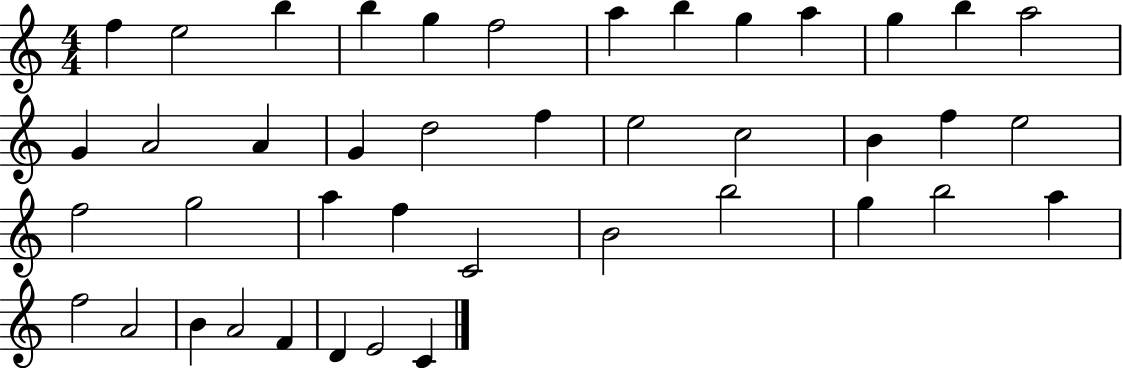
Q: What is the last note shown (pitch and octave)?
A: C4